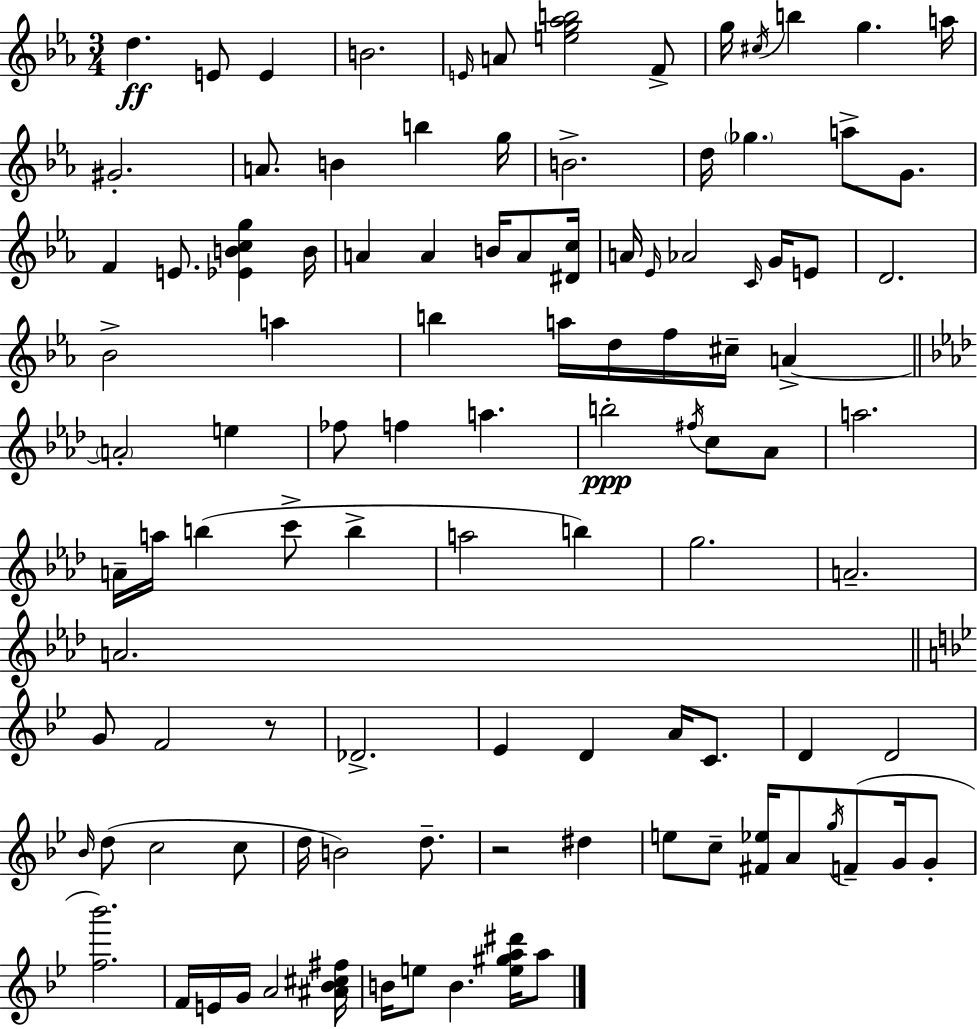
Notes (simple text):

D5/q. E4/e E4/q B4/h. {E4/s} A4/e [E5,G5,Ab5,B5]/h F4/e G5/s {C#5/s} B5/q G5/q. A5/s G#4/h. A4/e. B4/q B5/q G5/s B4/h. D5/s Gb5/q. A5/e G4/e. F4/q E4/e. [Eb4,B4,C5,G5]/q B4/s A4/q A4/q B4/s A4/e [D#4,C5]/s A4/s {Eb4/s} Ab4/h {C4/s} G4/s E4/e D4/h. Bb4/h A5/q B5/q A5/s D5/s F5/s C#5/s A4/q A4/h E5/q Fb5/e F5/q A5/q. B5/h {F#5/s} C5/e Ab4/e A5/h. A4/s A5/s B5/q C6/e B5/q A5/h B5/q G5/h. A4/h. A4/h. G4/e F4/h R/e Db4/h. Eb4/q D4/q A4/s C4/e. D4/q D4/h {Bb4/s} D5/e C5/h C5/e D5/s B4/h D5/e. R/h D#5/q E5/e C5/e [F#4,Eb5]/s A4/e {G5/s} F4/e G4/s G4/e [F5,Bb6]/h. F4/s E4/s G4/s A4/h [A#4,Bb4,C#5,F#5]/s B4/s E5/e B4/q. [E5,G#5,A5,D#6]/s A5/e